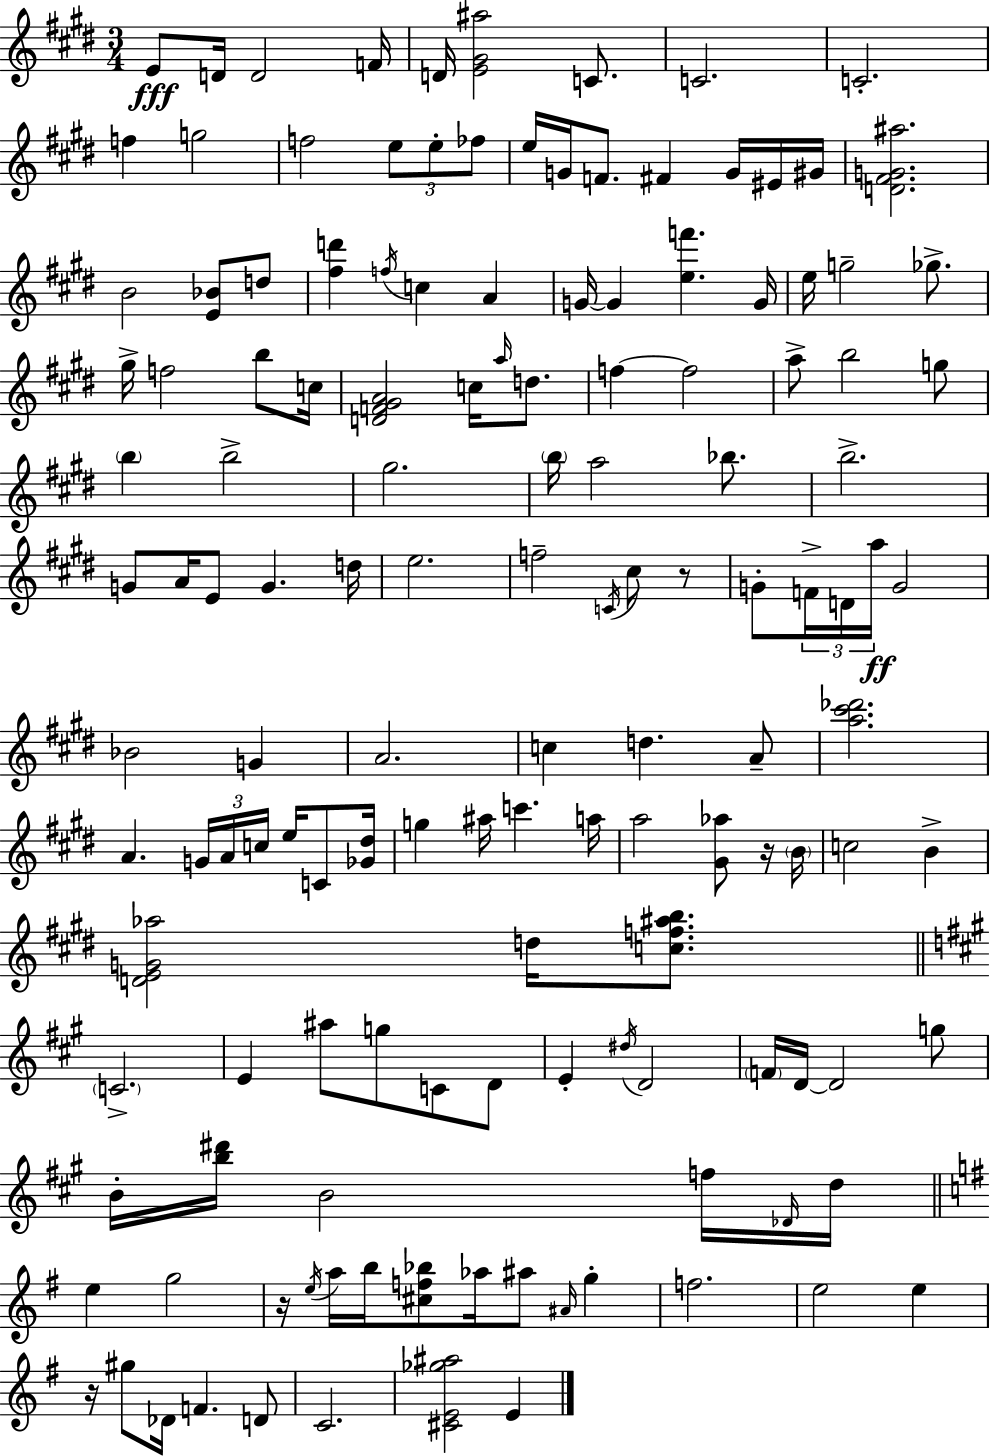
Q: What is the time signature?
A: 3/4